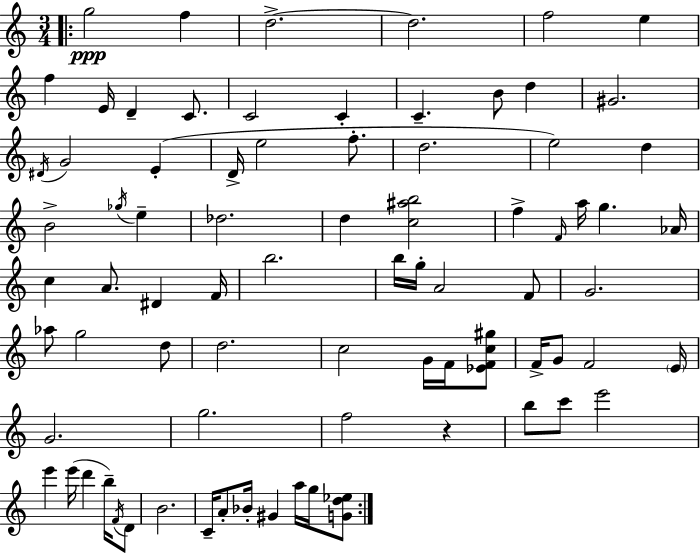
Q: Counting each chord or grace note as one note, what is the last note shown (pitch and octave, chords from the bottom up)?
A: [G4,D5,Eb5]